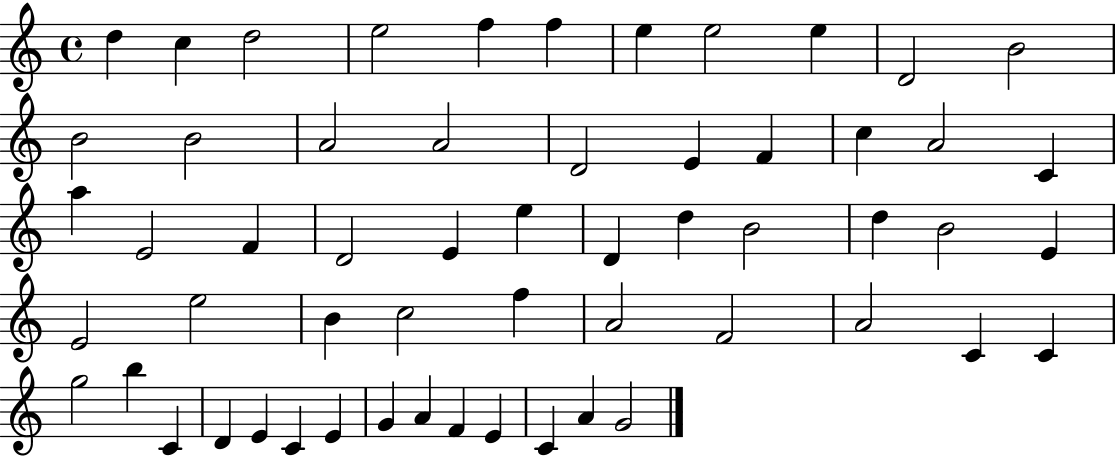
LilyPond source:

{
  \clef treble
  \time 4/4
  \defaultTimeSignature
  \key c \major
  d''4 c''4 d''2 | e''2 f''4 f''4 | e''4 e''2 e''4 | d'2 b'2 | \break b'2 b'2 | a'2 a'2 | d'2 e'4 f'4 | c''4 a'2 c'4 | \break a''4 e'2 f'4 | d'2 e'4 e''4 | d'4 d''4 b'2 | d''4 b'2 e'4 | \break e'2 e''2 | b'4 c''2 f''4 | a'2 f'2 | a'2 c'4 c'4 | \break g''2 b''4 c'4 | d'4 e'4 c'4 e'4 | g'4 a'4 f'4 e'4 | c'4 a'4 g'2 | \break \bar "|."
}